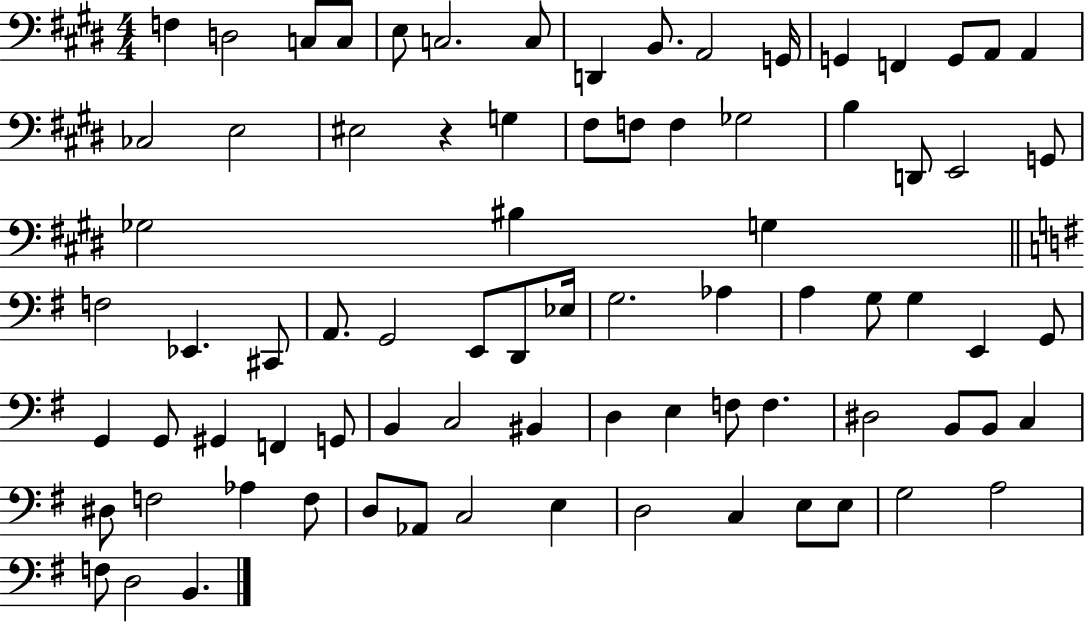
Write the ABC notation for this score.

X:1
T:
M:4/4
L:1/8
K:E clef=bass
=F,2 =D,4 =C, =C, | E, =C,6 =C, | =D,,2 B,,3/2 A,,4 =G,,/2 | =G,,2 =F,,2 =G,, A,, A,,2 |
_C,4 E,4 | ^E,4 z2 =G,2 | F, =F, =F,2 _G,4 | B,2 =D,, E,,4 =G,, |
_G,4 ^B,2 =G,2 ||
K:G clef=bass
=F,4 _E,,3 ^C,, | A,,3/2 G,,4 E,, D,, _E,/2 | G,6 _A,2 | A,2 G, G,2 E,,2 G,, |
G,,2 G,, ^G,,2 =F,,2 =G,, | B,,2 C,4 ^B,,2 | D,2 E,2 =F, =F,3 | ^D,4 B,, B,, C,2 |
^D, =F,4 _A,2 =F, | D, _A,, C,4 E,2 | D,4 C,2 E, E, | G,4 A,4 |
=F, D,4 B,,3 |]